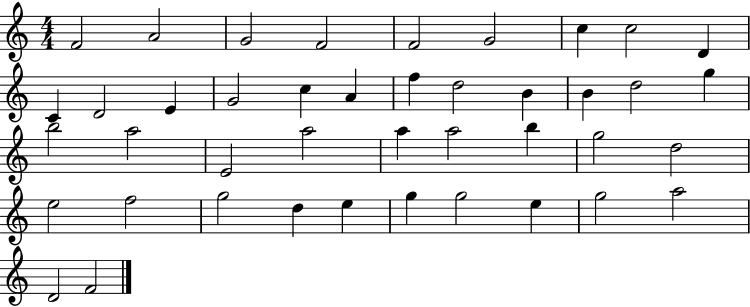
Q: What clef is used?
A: treble